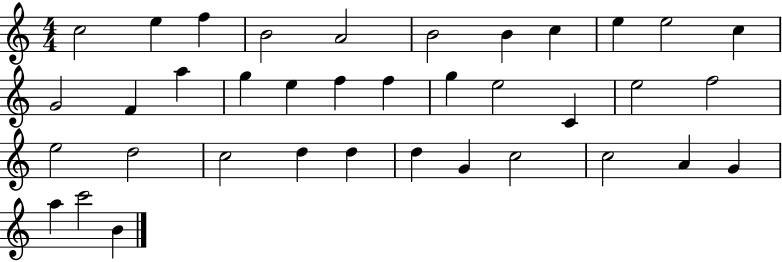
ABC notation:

X:1
T:
M:4/4
L:1/8
K:C
c4 e2 f2 | B4 A4 | B4 B2 c2 | e2 e4 c2 |
G4 F2 a2 | g2 e2 f2 f2 | g2 e4 C2 | e4 f4 |
e4 d4 | c4 d2 d2 | d2 G2 c4 | c4 A2 G2 |
a2 c'4 B2 |]